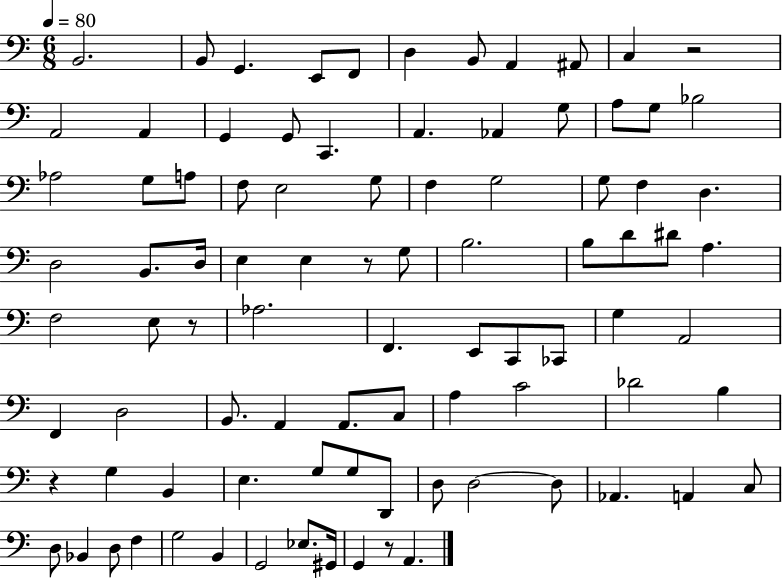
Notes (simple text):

B2/h. B2/e G2/q. E2/e F2/e D3/q B2/e A2/q A#2/e C3/q R/h A2/h A2/q G2/q G2/e C2/q. A2/q. Ab2/q G3/e A3/e G3/e Bb3/h Ab3/h G3/e A3/e F3/e E3/h G3/e F3/q G3/h G3/e F3/q D3/q. D3/h B2/e. D3/s E3/q E3/q R/e G3/e B3/h. B3/e D4/e D#4/e A3/q. F3/h E3/e R/e Ab3/h. F2/q. E2/e C2/e Cb2/e G3/q A2/h F2/q D3/h B2/e. A2/q A2/e. C3/e A3/q C4/h Db4/h B3/q R/q G3/q B2/q E3/q. G3/e G3/e D2/e D3/e D3/h D3/e Ab2/q. A2/q C3/e D3/e Bb2/q D3/e F3/q G3/h B2/q G2/h Eb3/e. G#2/s G2/q R/e A2/q.